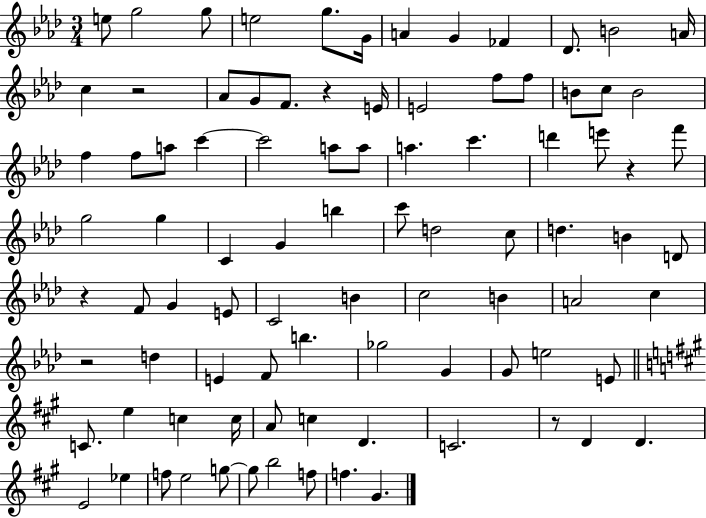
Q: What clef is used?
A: treble